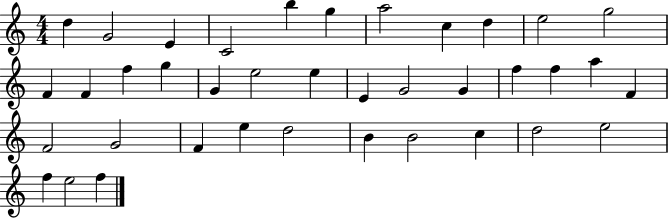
D5/q G4/h E4/q C4/h B5/q G5/q A5/h C5/q D5/q E5/h G5/h F4/q F4/q F5/q G5/q G4/q E5/h E5/q E4/q G4/h G4/q F5/q F5/q A5/q F4/q F4/h G4/h F4/q E5/q D5/h B4/q B4/h C5/q D5/h E5/h F5/q E5/h F5/q